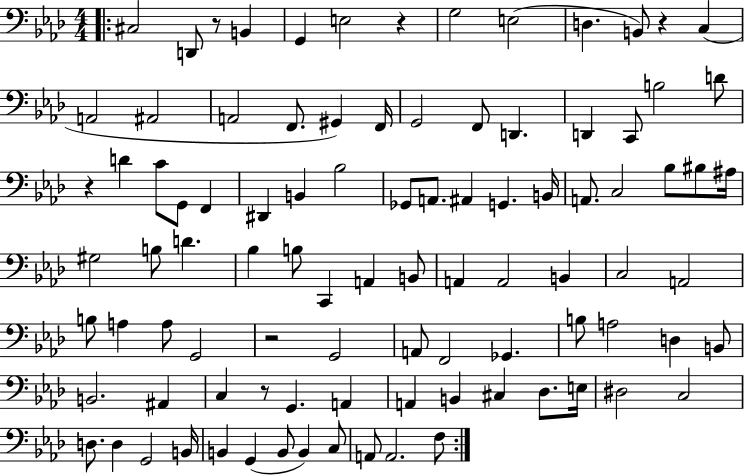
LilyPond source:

{
  \clef bass
  \numericTimeSignature
  \time 4/4
  \key aes \major
  \repeat volta 2 { \bar ".|:" cis2 d,8 r8 b,4 | g,4 e2 r4 | g2 e2( | d4. b,8) r4 c4( | \break a,2 ais,2 | a,2 f,8. gis,4) f,16 | g,2 f,8 d,4. | d,4 c,8 b2 d'8 | \break r4 d'4 c'8 g,8 f,4 | dis,4 b,4 bes2 | ges,8 a,8. ais,4 g,4. b,16 | a,8. c2 bes8 bis8 ais16 | \break gis2 b8 d'4. | bes4 b8 c,4 a,4 b,8 | a,4 a,2 b,4 | c2 a,2 | \break b8 a4 a8 g,2 | r2 g,2 | a,8 f,2 ges,4. | b8 a2 d4 b,8 | \break b,2. ais,4 | c4 r8 g,4. a,4 | a,4 b,4 cis4 des8. e16 | dis2 c2 | \break d8. d4 g,2 b,16 | b,4 g,4( b,8 b,4) c8 | a,8 a,2. f8 | }
}